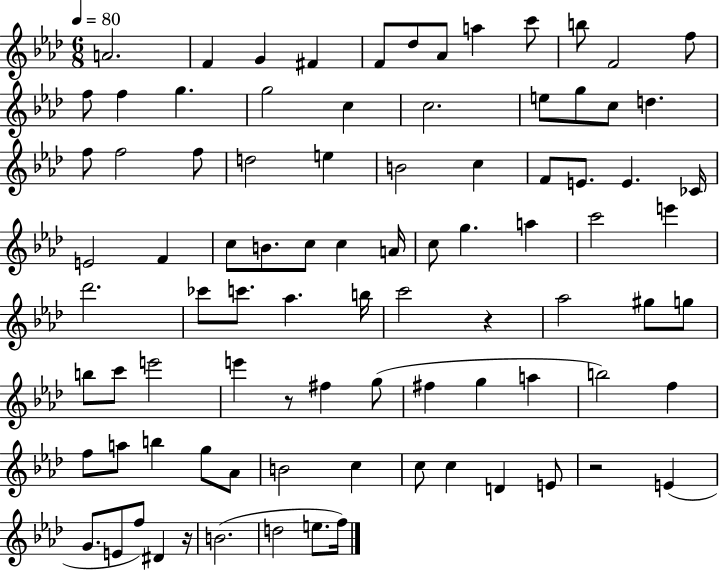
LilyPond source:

{
  \clef treble
  \numericTimeSignature
  \time 6/8
  \key aes \major
  \tempo 4 = 80
  a'2. | f'4 g'4 fis'4 | f'8 des''8 aes'8 a''4 c'''8 | b''8 f'2 f''8 | \break f''8 f''4 g''4. | g''2 c''4 | c''2. | e''8 g''8 c''8 d''4. | \break f''8 f''2 f''8 | d''2 e''4 | b'2 c''4 | f'8 e'8. e'4. ces'16 | \break e'2 f'4 | c''8 b'8. c''8 c''4 a'16 | c''8 g''4. a''4 | c'''2 e'''4 | \break des'''2. | ces'''8 c'''8. aes''4. b''16 | c'''2 r4 | aes''2 gis''8 g''8 | \break b''8 c'''8 e'''2 | e'''4 r8 fis''4 g''8( | fis''4 g''4 a''4 | b''2) f''4 | \break f''8 a''8 b''4 g''8 aes'8 | b'2 c''4 | c''8 c''4 d'4 e'8 | r2 e'4( | \break g'8. e'8 f''8) dis'4 r16 | b'2.( | d''2 e''8. f''16) | \bar "|."
}